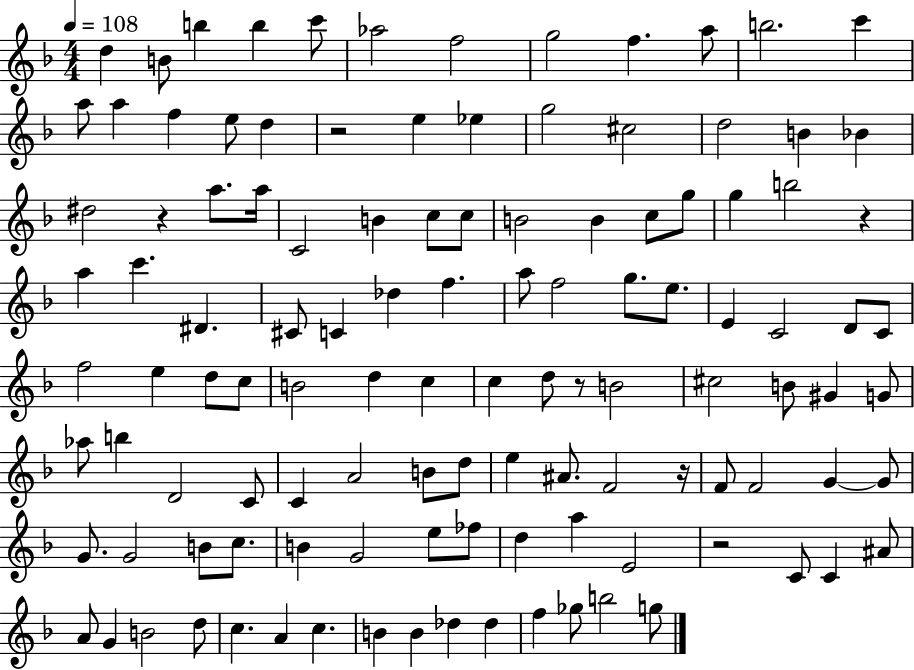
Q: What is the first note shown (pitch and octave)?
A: D5